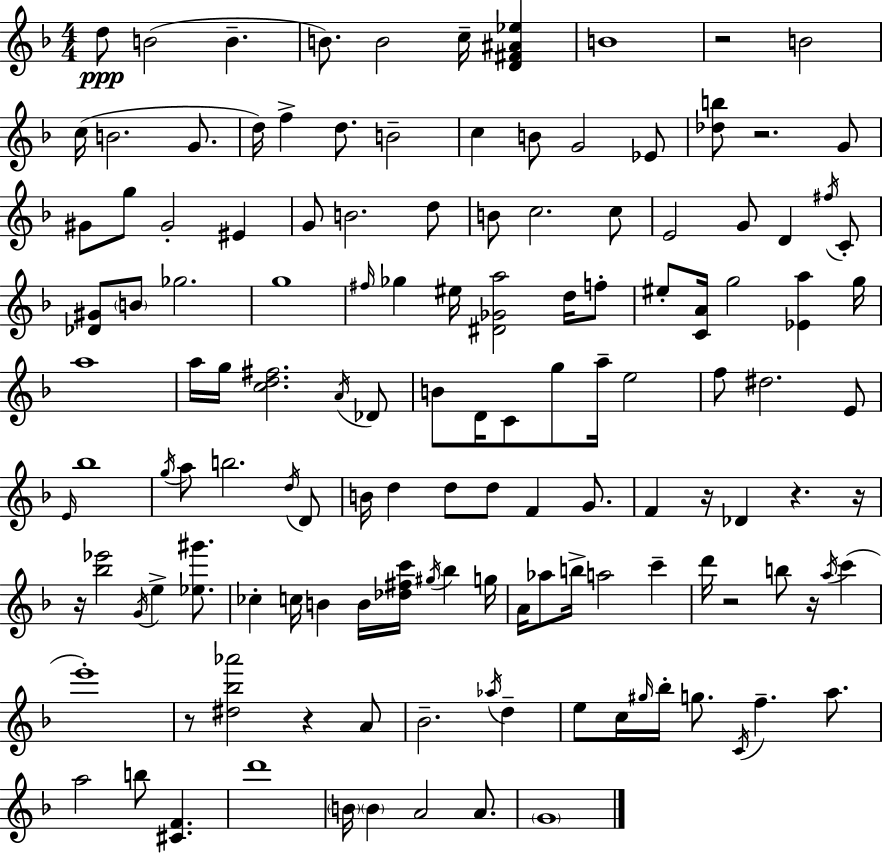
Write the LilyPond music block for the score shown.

{
  \clef treble
  \numericTimeSignature
  \time 4/4
  \key f \major
  d''8\ppp b'2( b'4.-- | b'8.) b'2 c''16-- <d' fis' ais' ees''>4 | b'1 | r2 b'2 | \break c''16( b'2. g'8. | d''16) f''4-> d''8. b'2-- | c''4 b'8 g'2 ees'8 | <des'' b''>8 r2. g'8 | \break gis'8 g''8 gis'2-. eis'4 | g'8 b'2. d''8 | b'8 c''2. c''8 | e'2 g'8 d'4 \acciaccatura { fis''16 } c'8-. | \break <des' gis'>8 \parenthesize b'8 ges''2. | g''1 | \grace { fis''16 } ges''4 eis''16 <dis' ges' a''>2 d''16 f''8-. | eis''8-. <c' a'>16 g''2 <ees' a''>4 g''16 | \break a''1 | a''16 g''16 <c'' d'' fis''>2. \acciaccatura { a'16 } des'8 | b'8 d'16 c'8 g''8 a''16-- e''2 | f''8 dis''2. e'8 | \break \grace { e'16 } bes''1 | \acciaccatura { g''16 } a''8 b''2. \acciaccatura { d''16 } d'8 | b'16 d''4 d''8 d''8 f'4 g'8. | f'4 r16 des'4 r4. r16 | \break r16 <bes'' ees'''>2 \acciaccatura { g'16 } e''4-> <ees'' gis'''>8. | ces''4-. c''16 b'4 b'16 <des'' fis'' c'''>16 \acciaccatura { gis''16 } bes''4 g''16 | a'16 aes''8 b''16-> a''2 c'''4-- | d'''16 r2 b''8 r16 \acciaccatura { a''16 }( c'''4 | \break e'''1-.) | r8 <dis'' bes'' aes'''>2 r4 a'8 | bes'2.-- \acciaccatura { aes''16 } d''4-- | e''8 c''16 \grace { gis''16 } bes''16-. g''8. \acciaccatura { c'16 } f''4.-- a''8. | \break a''2 b''8 <cis' f'>4. | d'''1 | \parenthesize b'16 \parenthesize b'4 a'2 a'8. | \parenthesize g'1 | \break \bar "|."
}